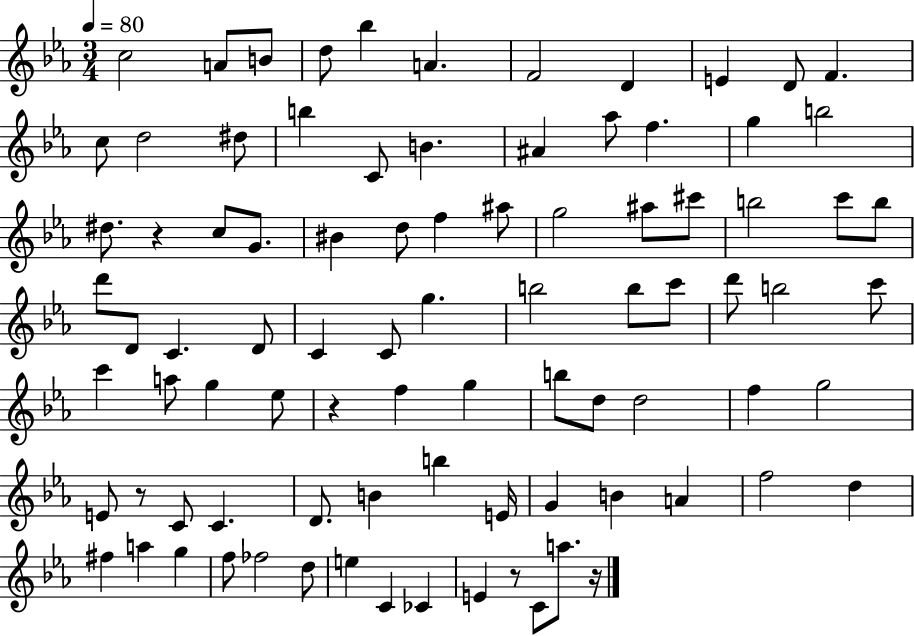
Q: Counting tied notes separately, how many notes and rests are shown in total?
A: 88